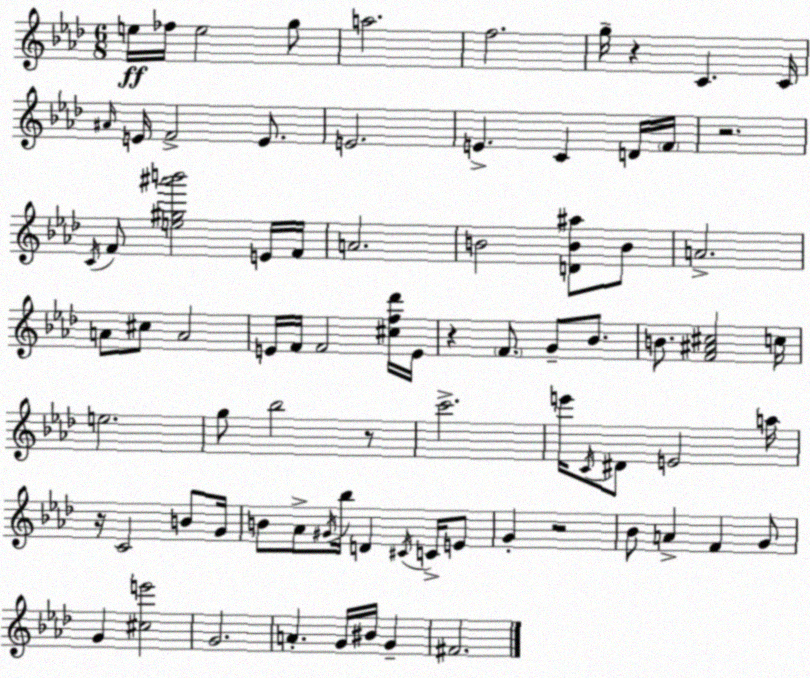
X:1
T:
M:6/8
L:1/8
K:Ab
!ff!=e/2 _f/2 =e4 g | =a6 | f6 | !tenuto!g/2 z2 C3 C/2 |
{^A/2} =E/2 !accent!F4 =E3/2 | =E6 | !accent!=E3 C2 =D/2 F/2 | z6 |
{/C/2} F [=e^g^a'=b']4 =E/2 F/2 | =A6 | =B4 [=D=B^a] =B | !accent!=A6 |
=A ^c =A4 | =E/2 F/2 F4 [^cfd']/2 =E/2 | z2 F3/2 !tenuto!G B3/2 | =B3/2 [F^A^c]4 =c/2 |
=e6 | g b4 z | !accent!c'6 | =e'/2 {/C/2} ^D =E4 =a/2 |
z/2 C4 =B G/2 | =B !accent!A {/^G/2} _b/2 =D2 {/^C/2} !accent!=C/2 =E | .G2 z4 | B !accent!=A2 F2 G |
G2 [^c=e']4 | G6 | .=A3 G/2 ^B/2 !tenuto!G2 | ^F6 |]